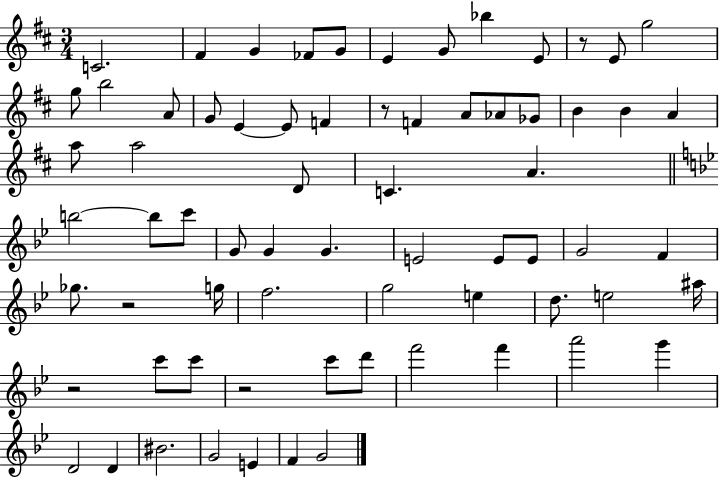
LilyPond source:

{
  \clef treble
  \numericTimeSignature
  \time 3/4
  \key d \major
  c'2. | fis'4 g'4 fes'8 g'8 | e'4 g'8 bes''4 e'8 | r8 e'8 g''2 | \break g''8 b''2 a'8 | g'8 e'4~ e'8 f'4 | r8 f'4 a'8 aes'8 ges'8 | b'4 b'4 a'4 | \break a''8 a''2 d'8 | c'4. a'4. | \bar "||" \break \key bes \major b''2~ b''8 c'''8 | g'8 g'4 g'4. | e'2 e'8 e'8 | g'2 f'4 | \break ges''8. r2 g''16 | f''2. | g''2 e''4 | d''8. e''2 ais''16 | \break r2 c'''8 c'''8 | r2 c'''8 d'''8 | f'''2 f'''4 | a'''2 g'''4 | \break d'2 d'4 | bis'2. | g'2 e'4 | f'4 g'2 | \break \bar "|."
}